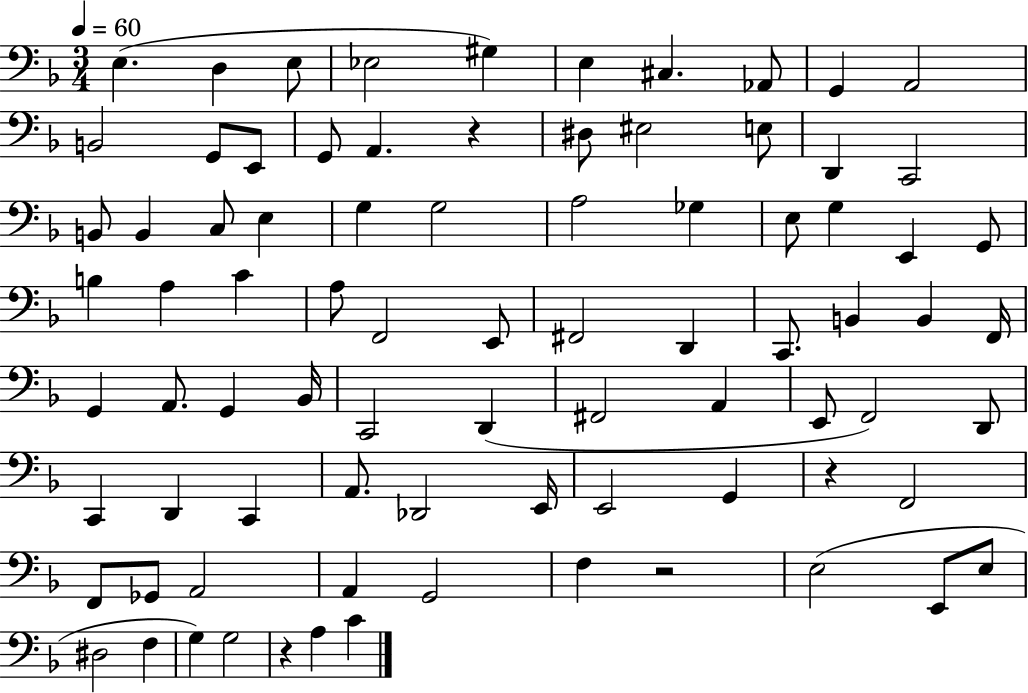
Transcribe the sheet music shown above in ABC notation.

X:1
T:
M:3/4
L:1/8
Q:1/4=60
K:F clef=bass
(E,3 D,2 E, | _E,4 ^G,2) | E,2 ^C,3 _A,, | G,,2 A,,4 |
=B,,4 G,, E,, | G,, A,,3 z2 | ^D, ^E,4 =E, | D,,2 C,,4 |
=B,, =B,,2 C, E,2 | G,2 G,4 | A,4 _G,2 | E, G,2 E,,2 G,, |
=B,2 A,2 C2 | A, F,,4 E,, | ^F,,4 D,,2 | C,,3/2 =B,,2 =B,,2 F,,/2 |
G,,2 A,,3/2 G,,2 B,,/2 | C,,4 (D,,2 | ^F,,4 A,,2 | E,, F,,4) D,, |
C,,2 D,,2 C,,2 | A,,3/2 _D,,4 E,,/2 | E,,4 G,,2 | z2 F,,4 |
F,, _G,, A,,4 | A,,2 G,,4 | F,2 z4 | (E,4 E,, E, |
^D,4 F,2 | G,2) G,4 | z2 A,2 C2 |]